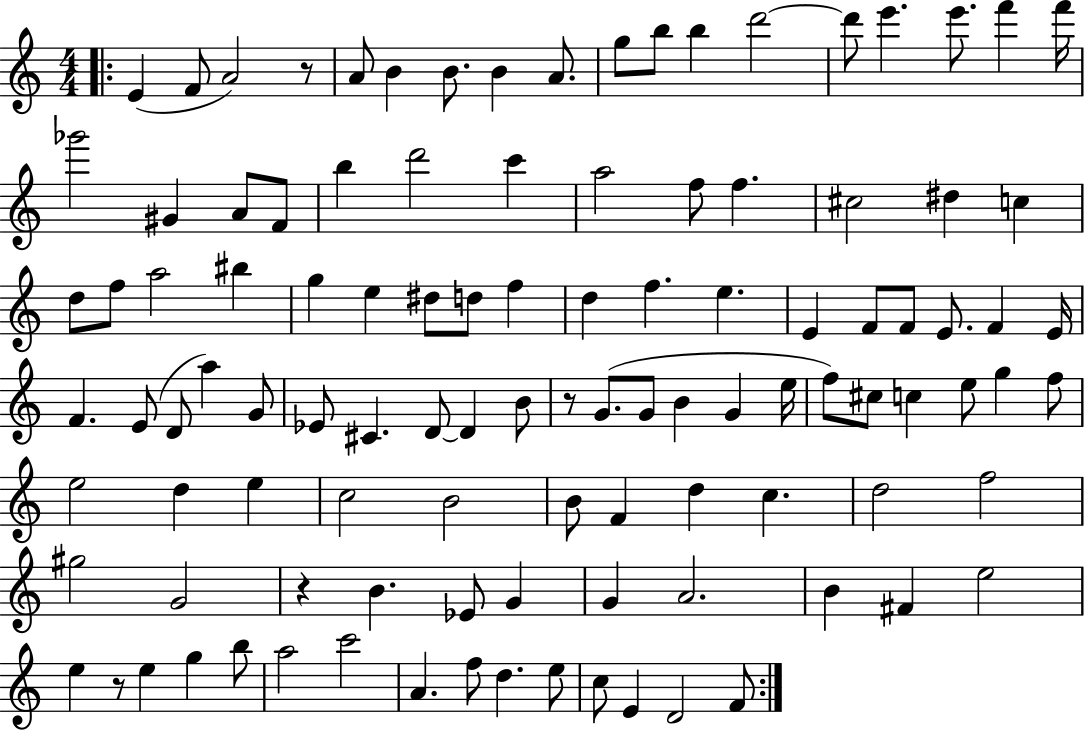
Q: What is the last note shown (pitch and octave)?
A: F4